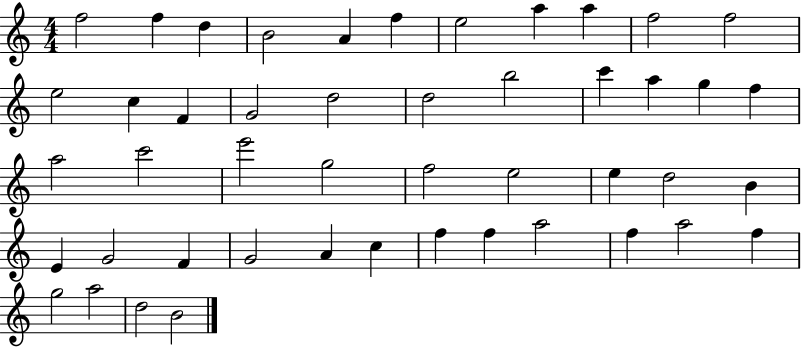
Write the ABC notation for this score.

X:1
T:
M:4/4
L:1/8
K:C
f4 f2 d2 | B4 A2 f2 | e4 a2 a2 | f4 f4 |
e4 c2 F2 | G4 d4 | d4 b4 | c'2 a2 g2 f2 |
a4 c'4 | e'4 g4 | f4 e4 | e2 d4 B2 |
E2 G4 F2 | G4 A2 c2 | f2 f2 a4 | f2 a4 f2 |
g4 a4 | d4 B4 |]